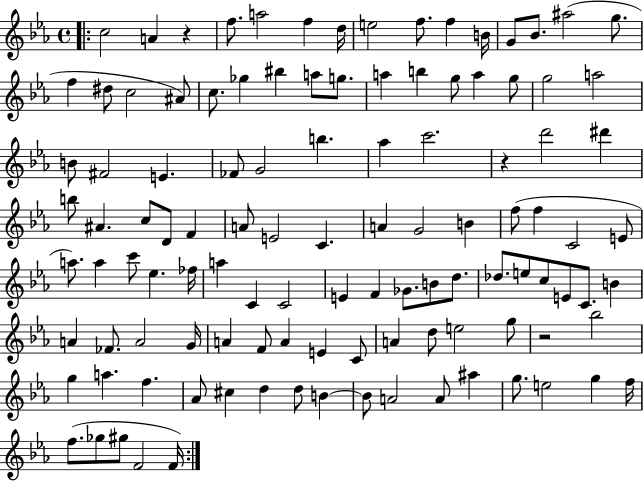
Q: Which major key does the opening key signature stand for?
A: Eb major